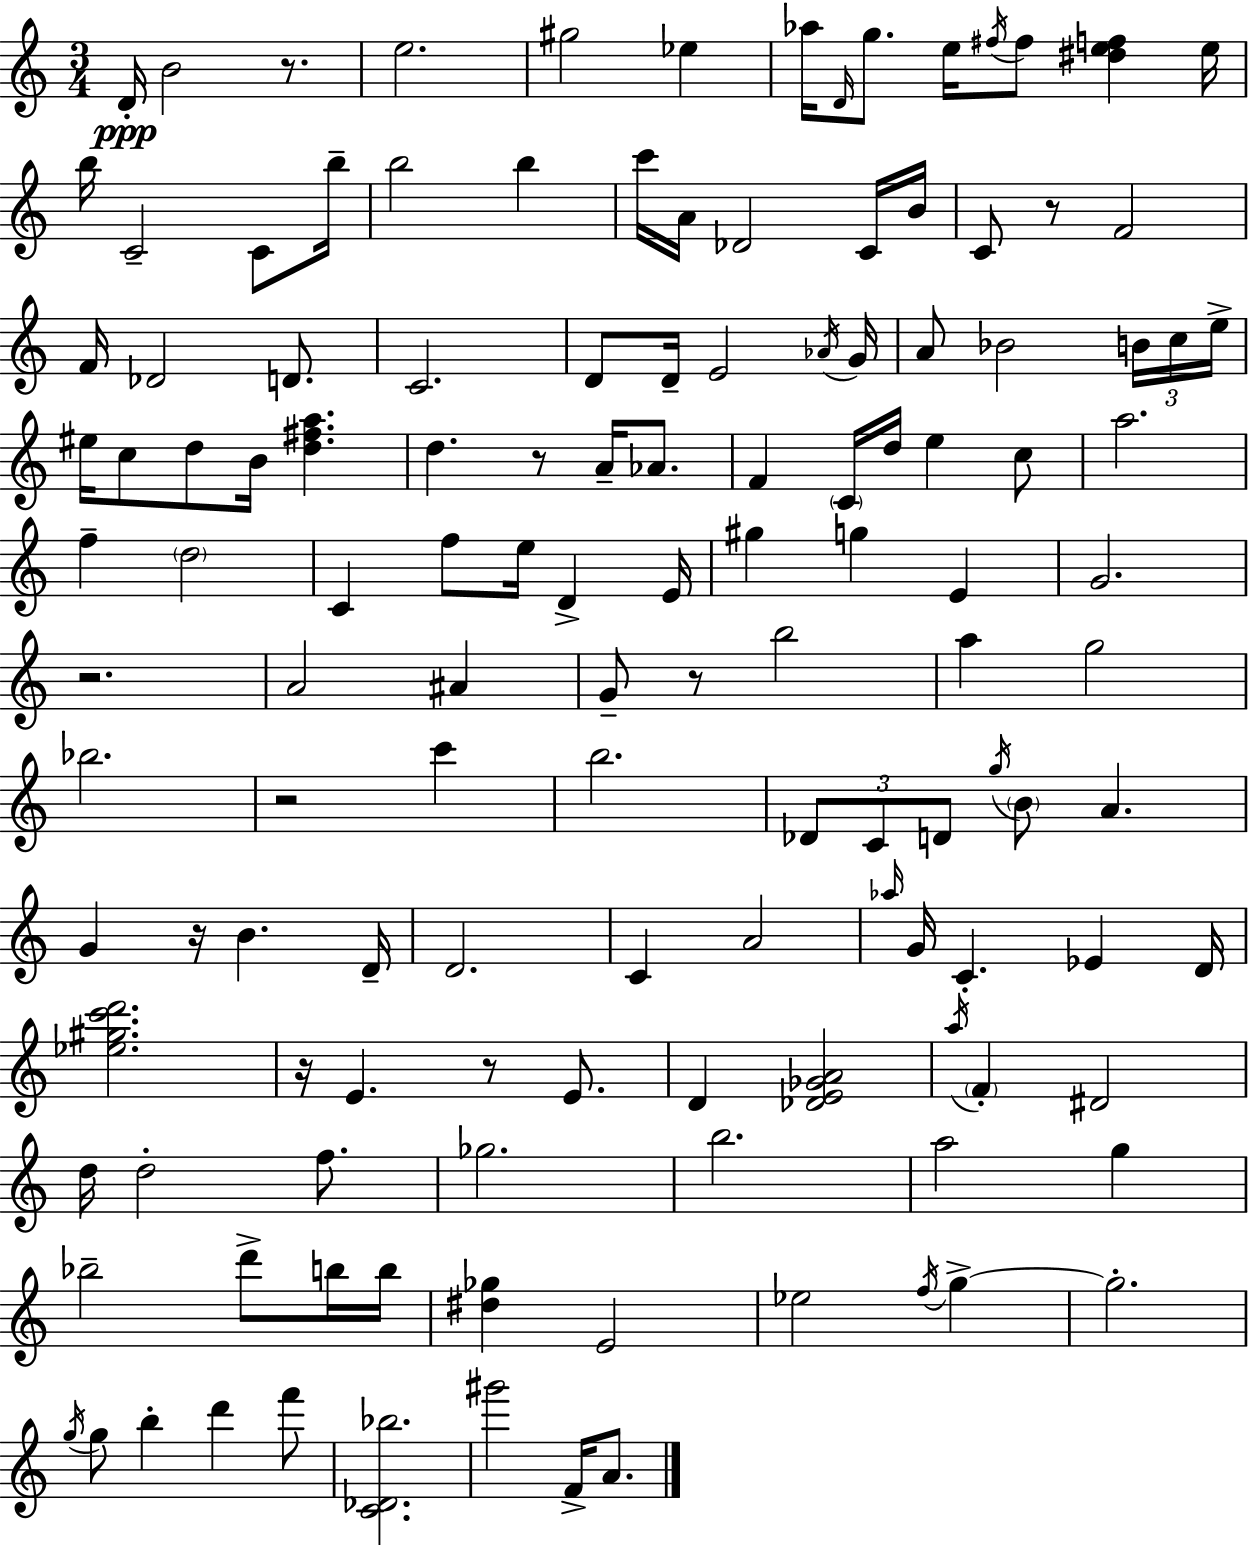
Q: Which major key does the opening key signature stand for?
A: C major